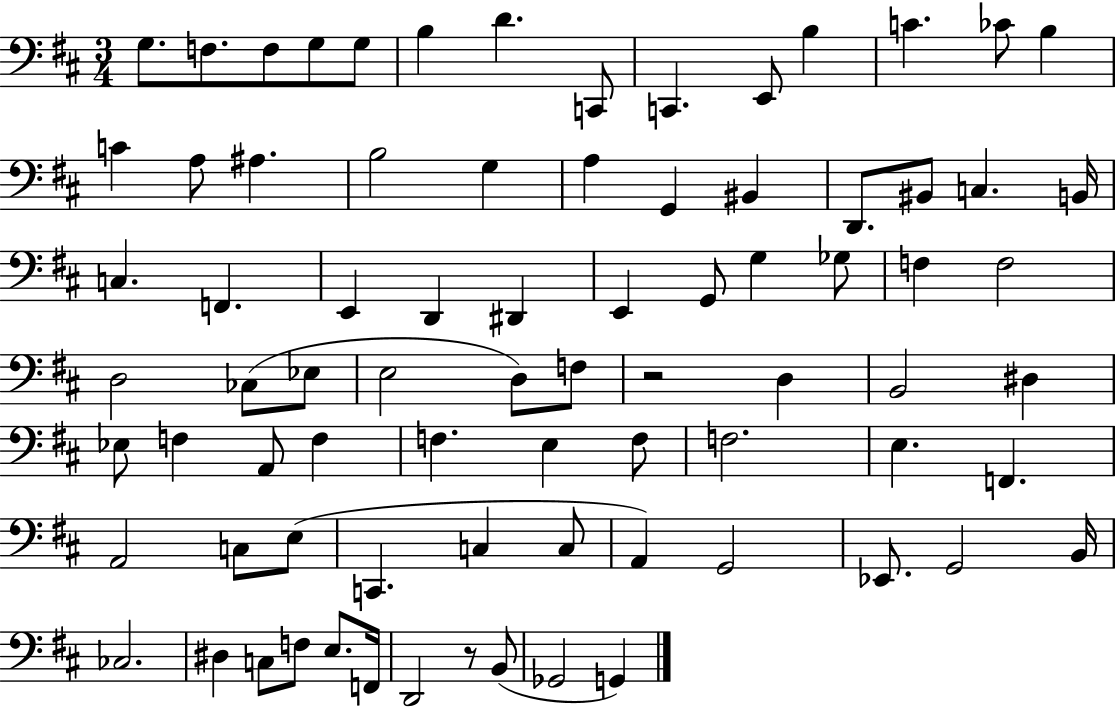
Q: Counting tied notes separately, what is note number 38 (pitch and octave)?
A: D3